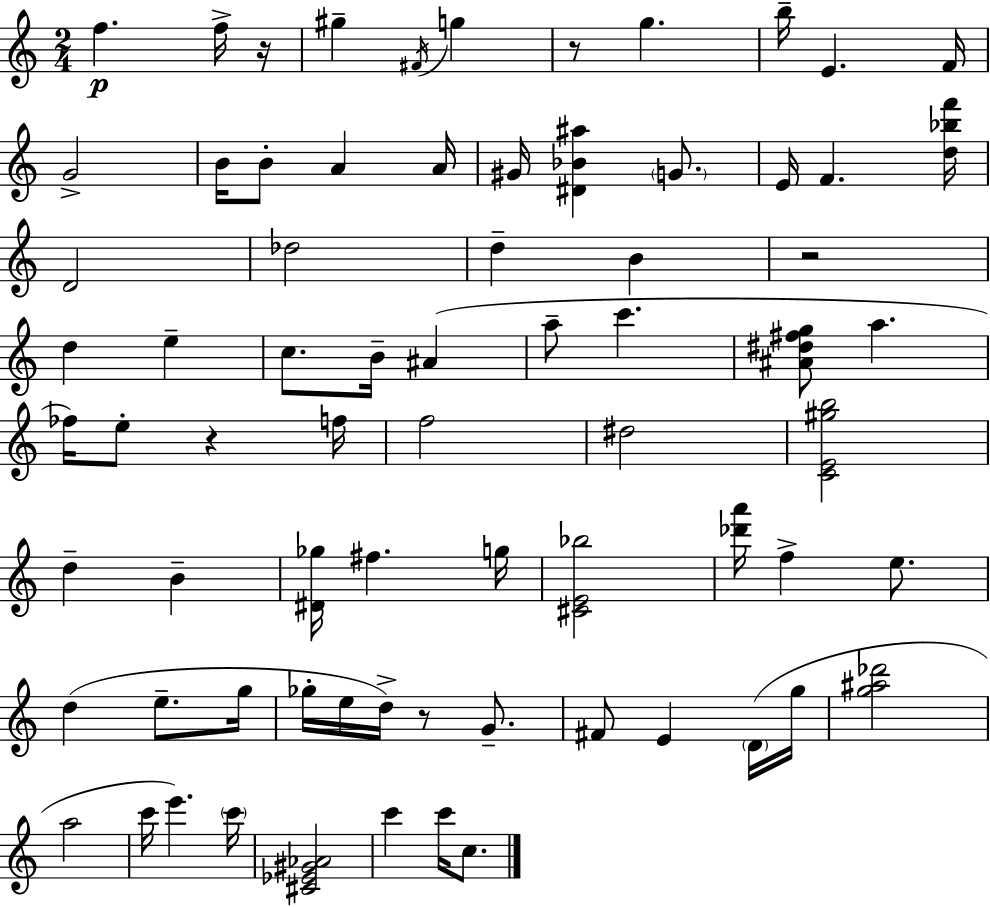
{
  \clef treble
  \numericTimeSignature
  \time 2/4
  \key a \minor
  f''4.\p f''16-> r16 | gis''4-- \acciaccatura { fis'16 } g''4 | r8 g''4. | b''16-- e'4. f'16 | \break g'2-> | b'16 b'8-. a'4 a'16 | gis'16 <dis' bes' ais''>4 \parenthesize g'8. | e'16 f'4. <d'' bes'' f'''>16 | \break d'2 | des''2 | d''4-- b'4 | r2 | \break d''4 e''4-- | c''8. b'16-- ais'4( | a''8-- c'''4. | <ais' dis'' fis'' g''>8 a''4. | \break fes''16) e''8-. r4 f''16 | f''2 | dis''2 | <c' e' gis'' b''>2 | \break d''4-- b'4-- | <dis' ges''>16 fis''4. g''16 | <cis' e' bes''>2 | <des''' a'''>16 f''4-> e''8. | \break d''4( e''8.-- g''16 | ges''16-. e''16 d''16->) r8 g'8.-- | fis'8 e'4 \parenthesize d'16( g''16 | <g'' ais'' des'''>2 | \break a''2 | c'''16 e'''4.) \parenthesize c'''16 | <cis' ees' gis' aes'>2 | c'''4 c'''16 c''8. | \break \bar "|."
}